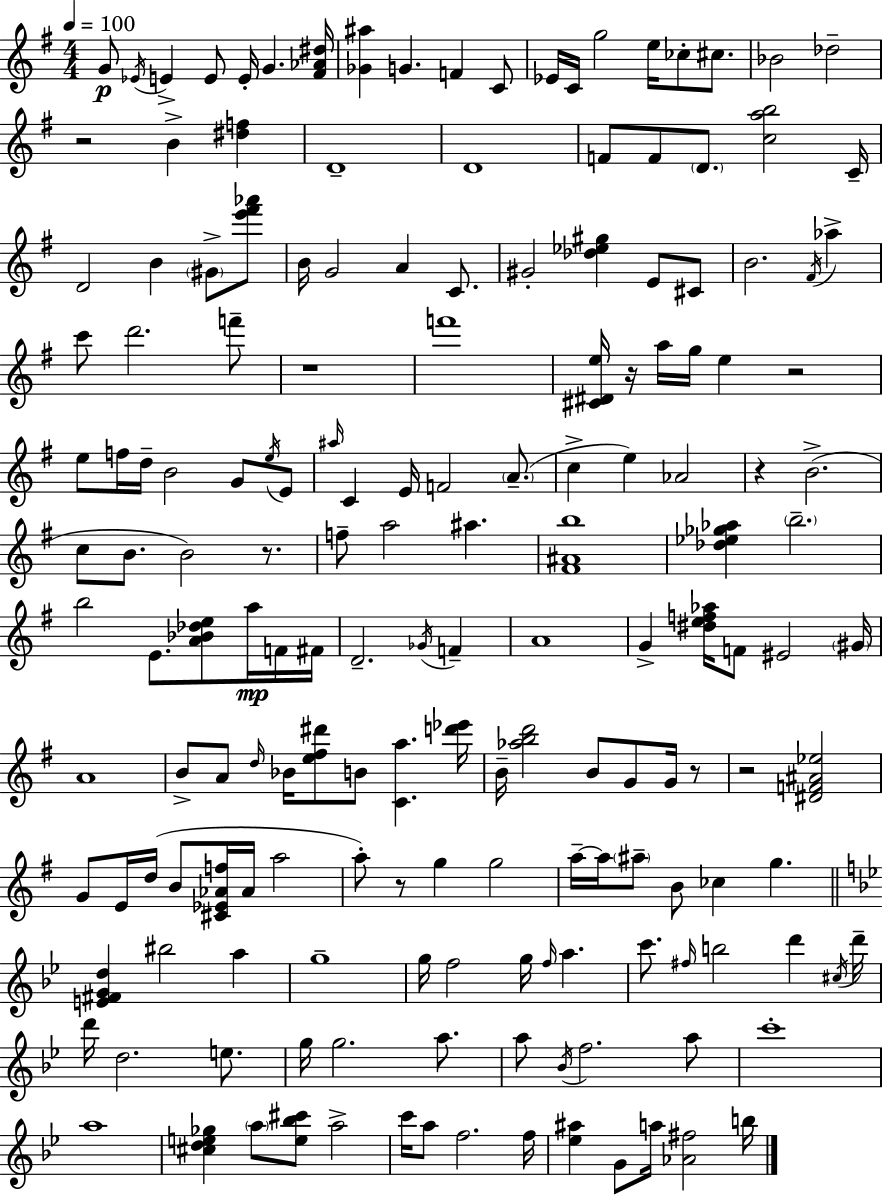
G4/e {Eb4/s} E4/q E4/e E4/s G4/q. [F#4,Ab4,D#5]/s [Gb4,A#5]/q G4/q. F4/q C4/e Eb4/s C4/s G5/h E5/s Cb5/e C#5/e. Bb4/h Db5/h R/h B4/q [D#5,F5]/q D4/w D4/w F4/e F4/e D4/e. [C5,A5,B5]/h C4/s D4/h B4/q G#4/e [E6,F#6,Ab6]/e B4/s G4/h A4/q C4/e. G#4/h [Db5,Eb5,G#5]/q E4/e C#4/e B4/h. {F#4/s} Ab5/q C6/e D6/h. F6/e R/w F6/w [C#4,D#4,E5]/s R/s A5/s G5/s E5/q R/h E5/e F5/s D5/s B4/h G4/e {E5/s} E4/e {A#5/s} C4/q E4/s F4/h A4/e. C5/q E5/q Ab4/h R/q B4/h. C5/e B4/e. B4/h R/e. F5/e A5/h A#5/q. [F#4,A#4,B5]/w [Db5,Eb5,Gb5,Ab5]/q B5/h. B5/h E4/e. [A4,Bb4,Db5,E5]/e A5/s F4/s F#4/s D4/h. {Gb4/s} F4/q A4/w G4/q [D#5,E5,F5,Ab5]/s F4/e E#4/h G#4/s A4/w B4/e A4/e {D5/s} Bb4/s [E5,F#5,D#6]/e B4/e [C4,A5]/q. [D6,Eb6]/s B4/s [Ab5,B5,D6]/h B4/e G4/e G4/s R/e R/h [D#4,F4,A#4,Eb5]/h G4/e E4/s D5/s B4/e [C#4,Eb4,Ab4,F5]/s Ab4/s A5/h A5/e R/e G5/q G5/h A5/s A5/s A#5/e B4/e Cb5/q G5/q. [E4,F#4,G4,D5]/q B#5/h A5/q G5/w G5/s F5/h G5/s {F5/s} A5/q. C6/e. {F#5/s} B5/h D6/q {C#5/s} D6/s D6/s D5/h. E5/e. G5/s G5/h. A5/e. A5/e {Bb4/s} F5/h. A5/e C6/w A5/w [C#5,D5,E5,Gb5]/q A5/e [E5,Bb5,C#6]/e A5/h C6/s A5/e F5/h. F5/s [Eb5,A#5]/q G4/e A5/s [Ab4,F#5]/h B5/s